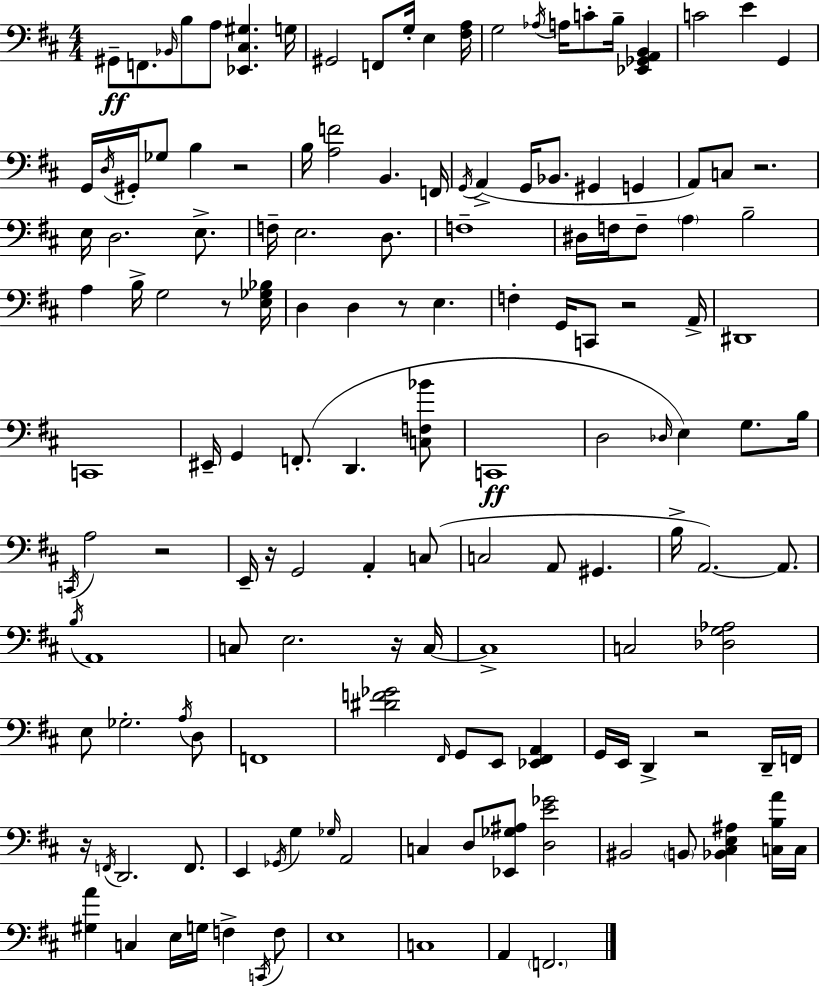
G#2/e F2/e. {Bb2/s} B3/e A3/e [Eb2,C#3,G#3]/q. G3/s G#2/h F2/e G3/s E3/q [F#3,A3]/s G3/h {Ab3/s} A3/s C4/e B3/s [Eb2,Gb2,A2,B2]/q C4/h E4/q G2/q G2/s {D3/s} G#2/s Gb3/e B3/q R/h B3/s [A3,F4]/h B2/q. F2/s {G2/s} A2/q G2/s Bb2/e. G#2/q G2/q A2/e C3/e R/h. E3/s D3/h. E3/e. F3/s E3/h. D3/e. F3/w D#3/s F3/s F3/e A3/q B3/h A3/q B3/s G3/h R/e [E3,Gb3,Bb3]/s D3/q D3/q R/e E3/q. F3/q G2/s C2/e R/h A2/s D#2/w C2/w E#2/s G2/q F2/e. D2/q. [C3,F3,Bb4]/e C2/w D3/h {Db3/s} E3/q G3/e. B3/s {C2/s} A3/h R/h E2/s R/s G2/h A2/q C3/e C3/h A2/e G#2/q. B3/s A2/h. A2/e. {B3/s} A2/w C3/e E3/h. R/s C3/s C3/w C3/h [Db3,G3,Ab3]/h E3/e Gb3/h. {A3/s} D3/e F2/w [D#4,F4,Gb4]/h {F#2/s} G2/e E2/e [Eb2,F#2,A2]/q G2/s E2/s D2/q R/h D2/s F2/s R/s {F2/s} D2/h. F2/e. E2/q {Gb2/s} G3/q {Gb3/s} A2/h C3/q D3/e [Eb2,Gb3,A#3]/e [D3,E4,Gb4]/h B#2/h B2/e [Bb2,C#3,E3,A#3]/q [C3,B3,A4]/s C3/s [G#3,A4]/q C3/q E3/s G3/s F3/q {C2/s} F3/e E3/w C3/w A2/q F2/h.